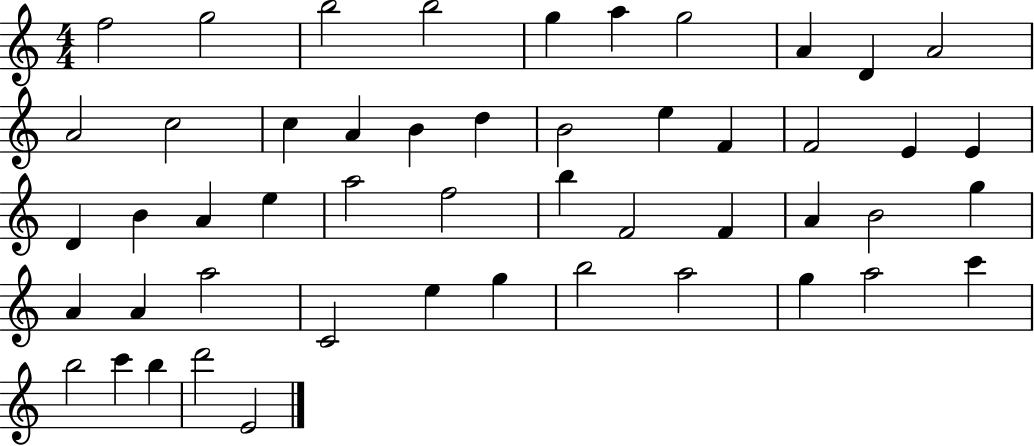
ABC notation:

X:1
T:
M:4/4
L:1/8
K:C
f4 g4 | b4 b4 | g2 a2 g4 | A2 D2 A4 |
A4 c4 | c2 A2 B2 d2 | B4 e2 F2 | F4 E2 E2 |
D2 B2 A2 e2 | a4 f4 | b2 F4 F2 | A2 B4 g2 |
A2 A2 a4 | C4 e2 g2 | b4 a4 | g2 a4 c'2 |
b4 c'2 b2 | d'4 E4 |]